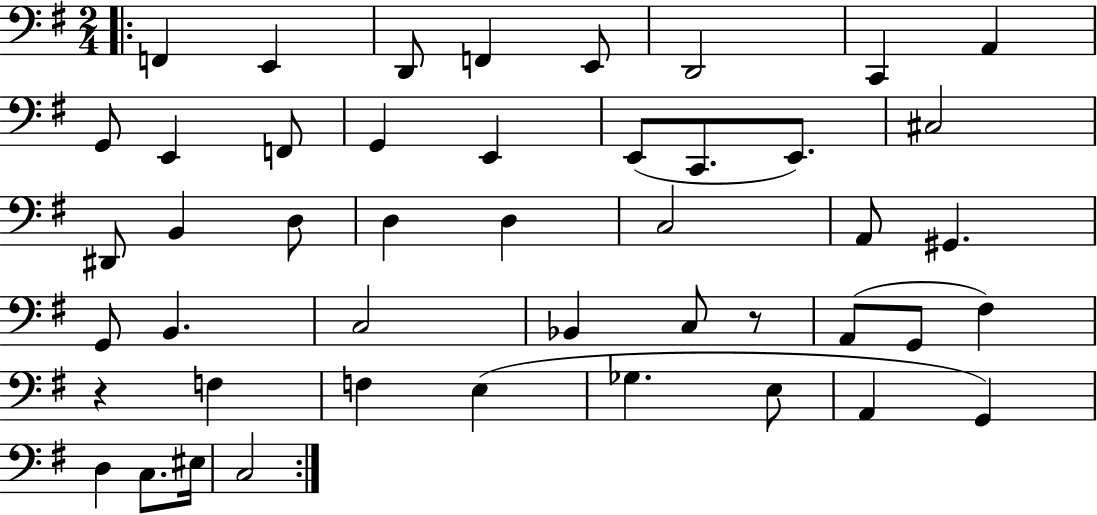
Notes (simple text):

F2/q E2/q D2/e F2/q E2/e D2/h C2/q A2/q G2/e E2/q F2/e G2/q E2/q E2/e C2/e. E2/e. C#3/h D#2/e B2/q D3/e D3/q D3/q C3/h A2/e G#2/q. G2/e B2/q. C3/h Bb2/q C3/e R/e A2/e G2/e F#3/q R/q F3/q F3/q E3/q Gb3/q. E3/e A2/q G2/q D3/q C3/e. E#3/s C3/h